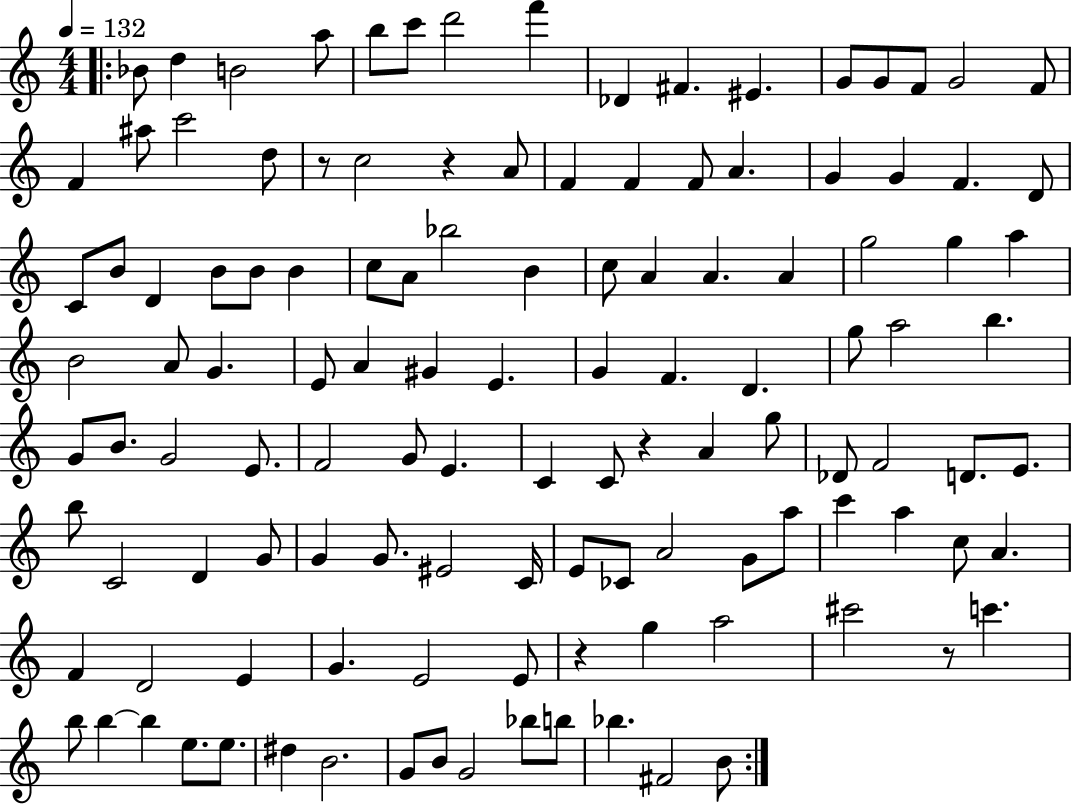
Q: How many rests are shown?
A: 5